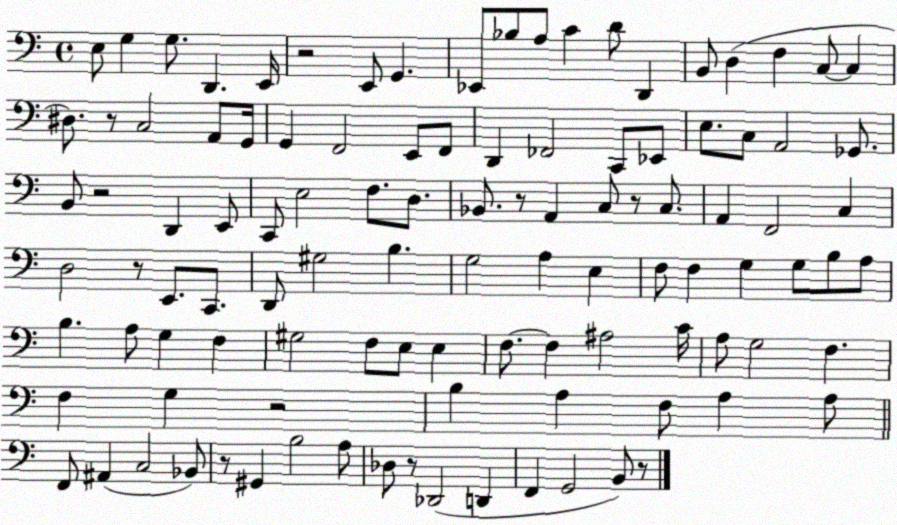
X:1
T:
M:C
L:1/8
K:C clef=bass
E, G,2 G,3/2 D,,3 E,,/2 | z4 E,, G,,3 | _E,, _B, A, C2 D D,,2 | B,, (D,2 F,2 C,- C,2 |
^D,3/2) z C,4 A,, G,,/2 | G,,2 F,,4 E,, F,, | D,,2 _F,,4 C,, _E,, | E,3/2 C, A,,4 _G,,3/2 |
B,, z4 D,,2 E,, | C,, E,4 F,3/2 D,3/2 | _B,,3/2 z A,,2 C, z C,3/2 | A,,2 F,,4 C,2 |
D,4 z E,,3/2 C,,3/2 | D,, ^G,4 B,3 | G,4 A,2 E,2 | F, F,2 G,2 G, B, A, |
B,3 A, G,2 F,2 | ^G,4 F, E, E,2 | F,3/2- F,2 ^A,4 C/2 | A, G,4 F,3 |
F,2 G,2 z4 | B,2 A,2 F, A,2 A, ||
K:Am clef=bass
F,, (^A,,2 C,4 _B,,) | z ^G,,2 B,4 A, | _D, z (_D,,4 =D,,2 | F,,2 G,,4 B,,) z |]